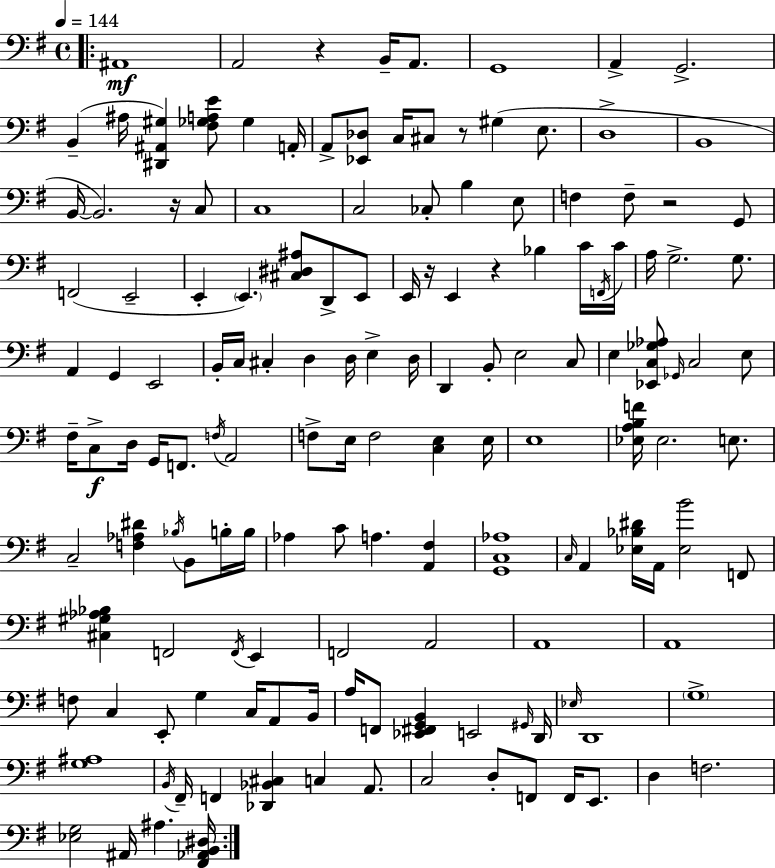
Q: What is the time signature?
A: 4/4